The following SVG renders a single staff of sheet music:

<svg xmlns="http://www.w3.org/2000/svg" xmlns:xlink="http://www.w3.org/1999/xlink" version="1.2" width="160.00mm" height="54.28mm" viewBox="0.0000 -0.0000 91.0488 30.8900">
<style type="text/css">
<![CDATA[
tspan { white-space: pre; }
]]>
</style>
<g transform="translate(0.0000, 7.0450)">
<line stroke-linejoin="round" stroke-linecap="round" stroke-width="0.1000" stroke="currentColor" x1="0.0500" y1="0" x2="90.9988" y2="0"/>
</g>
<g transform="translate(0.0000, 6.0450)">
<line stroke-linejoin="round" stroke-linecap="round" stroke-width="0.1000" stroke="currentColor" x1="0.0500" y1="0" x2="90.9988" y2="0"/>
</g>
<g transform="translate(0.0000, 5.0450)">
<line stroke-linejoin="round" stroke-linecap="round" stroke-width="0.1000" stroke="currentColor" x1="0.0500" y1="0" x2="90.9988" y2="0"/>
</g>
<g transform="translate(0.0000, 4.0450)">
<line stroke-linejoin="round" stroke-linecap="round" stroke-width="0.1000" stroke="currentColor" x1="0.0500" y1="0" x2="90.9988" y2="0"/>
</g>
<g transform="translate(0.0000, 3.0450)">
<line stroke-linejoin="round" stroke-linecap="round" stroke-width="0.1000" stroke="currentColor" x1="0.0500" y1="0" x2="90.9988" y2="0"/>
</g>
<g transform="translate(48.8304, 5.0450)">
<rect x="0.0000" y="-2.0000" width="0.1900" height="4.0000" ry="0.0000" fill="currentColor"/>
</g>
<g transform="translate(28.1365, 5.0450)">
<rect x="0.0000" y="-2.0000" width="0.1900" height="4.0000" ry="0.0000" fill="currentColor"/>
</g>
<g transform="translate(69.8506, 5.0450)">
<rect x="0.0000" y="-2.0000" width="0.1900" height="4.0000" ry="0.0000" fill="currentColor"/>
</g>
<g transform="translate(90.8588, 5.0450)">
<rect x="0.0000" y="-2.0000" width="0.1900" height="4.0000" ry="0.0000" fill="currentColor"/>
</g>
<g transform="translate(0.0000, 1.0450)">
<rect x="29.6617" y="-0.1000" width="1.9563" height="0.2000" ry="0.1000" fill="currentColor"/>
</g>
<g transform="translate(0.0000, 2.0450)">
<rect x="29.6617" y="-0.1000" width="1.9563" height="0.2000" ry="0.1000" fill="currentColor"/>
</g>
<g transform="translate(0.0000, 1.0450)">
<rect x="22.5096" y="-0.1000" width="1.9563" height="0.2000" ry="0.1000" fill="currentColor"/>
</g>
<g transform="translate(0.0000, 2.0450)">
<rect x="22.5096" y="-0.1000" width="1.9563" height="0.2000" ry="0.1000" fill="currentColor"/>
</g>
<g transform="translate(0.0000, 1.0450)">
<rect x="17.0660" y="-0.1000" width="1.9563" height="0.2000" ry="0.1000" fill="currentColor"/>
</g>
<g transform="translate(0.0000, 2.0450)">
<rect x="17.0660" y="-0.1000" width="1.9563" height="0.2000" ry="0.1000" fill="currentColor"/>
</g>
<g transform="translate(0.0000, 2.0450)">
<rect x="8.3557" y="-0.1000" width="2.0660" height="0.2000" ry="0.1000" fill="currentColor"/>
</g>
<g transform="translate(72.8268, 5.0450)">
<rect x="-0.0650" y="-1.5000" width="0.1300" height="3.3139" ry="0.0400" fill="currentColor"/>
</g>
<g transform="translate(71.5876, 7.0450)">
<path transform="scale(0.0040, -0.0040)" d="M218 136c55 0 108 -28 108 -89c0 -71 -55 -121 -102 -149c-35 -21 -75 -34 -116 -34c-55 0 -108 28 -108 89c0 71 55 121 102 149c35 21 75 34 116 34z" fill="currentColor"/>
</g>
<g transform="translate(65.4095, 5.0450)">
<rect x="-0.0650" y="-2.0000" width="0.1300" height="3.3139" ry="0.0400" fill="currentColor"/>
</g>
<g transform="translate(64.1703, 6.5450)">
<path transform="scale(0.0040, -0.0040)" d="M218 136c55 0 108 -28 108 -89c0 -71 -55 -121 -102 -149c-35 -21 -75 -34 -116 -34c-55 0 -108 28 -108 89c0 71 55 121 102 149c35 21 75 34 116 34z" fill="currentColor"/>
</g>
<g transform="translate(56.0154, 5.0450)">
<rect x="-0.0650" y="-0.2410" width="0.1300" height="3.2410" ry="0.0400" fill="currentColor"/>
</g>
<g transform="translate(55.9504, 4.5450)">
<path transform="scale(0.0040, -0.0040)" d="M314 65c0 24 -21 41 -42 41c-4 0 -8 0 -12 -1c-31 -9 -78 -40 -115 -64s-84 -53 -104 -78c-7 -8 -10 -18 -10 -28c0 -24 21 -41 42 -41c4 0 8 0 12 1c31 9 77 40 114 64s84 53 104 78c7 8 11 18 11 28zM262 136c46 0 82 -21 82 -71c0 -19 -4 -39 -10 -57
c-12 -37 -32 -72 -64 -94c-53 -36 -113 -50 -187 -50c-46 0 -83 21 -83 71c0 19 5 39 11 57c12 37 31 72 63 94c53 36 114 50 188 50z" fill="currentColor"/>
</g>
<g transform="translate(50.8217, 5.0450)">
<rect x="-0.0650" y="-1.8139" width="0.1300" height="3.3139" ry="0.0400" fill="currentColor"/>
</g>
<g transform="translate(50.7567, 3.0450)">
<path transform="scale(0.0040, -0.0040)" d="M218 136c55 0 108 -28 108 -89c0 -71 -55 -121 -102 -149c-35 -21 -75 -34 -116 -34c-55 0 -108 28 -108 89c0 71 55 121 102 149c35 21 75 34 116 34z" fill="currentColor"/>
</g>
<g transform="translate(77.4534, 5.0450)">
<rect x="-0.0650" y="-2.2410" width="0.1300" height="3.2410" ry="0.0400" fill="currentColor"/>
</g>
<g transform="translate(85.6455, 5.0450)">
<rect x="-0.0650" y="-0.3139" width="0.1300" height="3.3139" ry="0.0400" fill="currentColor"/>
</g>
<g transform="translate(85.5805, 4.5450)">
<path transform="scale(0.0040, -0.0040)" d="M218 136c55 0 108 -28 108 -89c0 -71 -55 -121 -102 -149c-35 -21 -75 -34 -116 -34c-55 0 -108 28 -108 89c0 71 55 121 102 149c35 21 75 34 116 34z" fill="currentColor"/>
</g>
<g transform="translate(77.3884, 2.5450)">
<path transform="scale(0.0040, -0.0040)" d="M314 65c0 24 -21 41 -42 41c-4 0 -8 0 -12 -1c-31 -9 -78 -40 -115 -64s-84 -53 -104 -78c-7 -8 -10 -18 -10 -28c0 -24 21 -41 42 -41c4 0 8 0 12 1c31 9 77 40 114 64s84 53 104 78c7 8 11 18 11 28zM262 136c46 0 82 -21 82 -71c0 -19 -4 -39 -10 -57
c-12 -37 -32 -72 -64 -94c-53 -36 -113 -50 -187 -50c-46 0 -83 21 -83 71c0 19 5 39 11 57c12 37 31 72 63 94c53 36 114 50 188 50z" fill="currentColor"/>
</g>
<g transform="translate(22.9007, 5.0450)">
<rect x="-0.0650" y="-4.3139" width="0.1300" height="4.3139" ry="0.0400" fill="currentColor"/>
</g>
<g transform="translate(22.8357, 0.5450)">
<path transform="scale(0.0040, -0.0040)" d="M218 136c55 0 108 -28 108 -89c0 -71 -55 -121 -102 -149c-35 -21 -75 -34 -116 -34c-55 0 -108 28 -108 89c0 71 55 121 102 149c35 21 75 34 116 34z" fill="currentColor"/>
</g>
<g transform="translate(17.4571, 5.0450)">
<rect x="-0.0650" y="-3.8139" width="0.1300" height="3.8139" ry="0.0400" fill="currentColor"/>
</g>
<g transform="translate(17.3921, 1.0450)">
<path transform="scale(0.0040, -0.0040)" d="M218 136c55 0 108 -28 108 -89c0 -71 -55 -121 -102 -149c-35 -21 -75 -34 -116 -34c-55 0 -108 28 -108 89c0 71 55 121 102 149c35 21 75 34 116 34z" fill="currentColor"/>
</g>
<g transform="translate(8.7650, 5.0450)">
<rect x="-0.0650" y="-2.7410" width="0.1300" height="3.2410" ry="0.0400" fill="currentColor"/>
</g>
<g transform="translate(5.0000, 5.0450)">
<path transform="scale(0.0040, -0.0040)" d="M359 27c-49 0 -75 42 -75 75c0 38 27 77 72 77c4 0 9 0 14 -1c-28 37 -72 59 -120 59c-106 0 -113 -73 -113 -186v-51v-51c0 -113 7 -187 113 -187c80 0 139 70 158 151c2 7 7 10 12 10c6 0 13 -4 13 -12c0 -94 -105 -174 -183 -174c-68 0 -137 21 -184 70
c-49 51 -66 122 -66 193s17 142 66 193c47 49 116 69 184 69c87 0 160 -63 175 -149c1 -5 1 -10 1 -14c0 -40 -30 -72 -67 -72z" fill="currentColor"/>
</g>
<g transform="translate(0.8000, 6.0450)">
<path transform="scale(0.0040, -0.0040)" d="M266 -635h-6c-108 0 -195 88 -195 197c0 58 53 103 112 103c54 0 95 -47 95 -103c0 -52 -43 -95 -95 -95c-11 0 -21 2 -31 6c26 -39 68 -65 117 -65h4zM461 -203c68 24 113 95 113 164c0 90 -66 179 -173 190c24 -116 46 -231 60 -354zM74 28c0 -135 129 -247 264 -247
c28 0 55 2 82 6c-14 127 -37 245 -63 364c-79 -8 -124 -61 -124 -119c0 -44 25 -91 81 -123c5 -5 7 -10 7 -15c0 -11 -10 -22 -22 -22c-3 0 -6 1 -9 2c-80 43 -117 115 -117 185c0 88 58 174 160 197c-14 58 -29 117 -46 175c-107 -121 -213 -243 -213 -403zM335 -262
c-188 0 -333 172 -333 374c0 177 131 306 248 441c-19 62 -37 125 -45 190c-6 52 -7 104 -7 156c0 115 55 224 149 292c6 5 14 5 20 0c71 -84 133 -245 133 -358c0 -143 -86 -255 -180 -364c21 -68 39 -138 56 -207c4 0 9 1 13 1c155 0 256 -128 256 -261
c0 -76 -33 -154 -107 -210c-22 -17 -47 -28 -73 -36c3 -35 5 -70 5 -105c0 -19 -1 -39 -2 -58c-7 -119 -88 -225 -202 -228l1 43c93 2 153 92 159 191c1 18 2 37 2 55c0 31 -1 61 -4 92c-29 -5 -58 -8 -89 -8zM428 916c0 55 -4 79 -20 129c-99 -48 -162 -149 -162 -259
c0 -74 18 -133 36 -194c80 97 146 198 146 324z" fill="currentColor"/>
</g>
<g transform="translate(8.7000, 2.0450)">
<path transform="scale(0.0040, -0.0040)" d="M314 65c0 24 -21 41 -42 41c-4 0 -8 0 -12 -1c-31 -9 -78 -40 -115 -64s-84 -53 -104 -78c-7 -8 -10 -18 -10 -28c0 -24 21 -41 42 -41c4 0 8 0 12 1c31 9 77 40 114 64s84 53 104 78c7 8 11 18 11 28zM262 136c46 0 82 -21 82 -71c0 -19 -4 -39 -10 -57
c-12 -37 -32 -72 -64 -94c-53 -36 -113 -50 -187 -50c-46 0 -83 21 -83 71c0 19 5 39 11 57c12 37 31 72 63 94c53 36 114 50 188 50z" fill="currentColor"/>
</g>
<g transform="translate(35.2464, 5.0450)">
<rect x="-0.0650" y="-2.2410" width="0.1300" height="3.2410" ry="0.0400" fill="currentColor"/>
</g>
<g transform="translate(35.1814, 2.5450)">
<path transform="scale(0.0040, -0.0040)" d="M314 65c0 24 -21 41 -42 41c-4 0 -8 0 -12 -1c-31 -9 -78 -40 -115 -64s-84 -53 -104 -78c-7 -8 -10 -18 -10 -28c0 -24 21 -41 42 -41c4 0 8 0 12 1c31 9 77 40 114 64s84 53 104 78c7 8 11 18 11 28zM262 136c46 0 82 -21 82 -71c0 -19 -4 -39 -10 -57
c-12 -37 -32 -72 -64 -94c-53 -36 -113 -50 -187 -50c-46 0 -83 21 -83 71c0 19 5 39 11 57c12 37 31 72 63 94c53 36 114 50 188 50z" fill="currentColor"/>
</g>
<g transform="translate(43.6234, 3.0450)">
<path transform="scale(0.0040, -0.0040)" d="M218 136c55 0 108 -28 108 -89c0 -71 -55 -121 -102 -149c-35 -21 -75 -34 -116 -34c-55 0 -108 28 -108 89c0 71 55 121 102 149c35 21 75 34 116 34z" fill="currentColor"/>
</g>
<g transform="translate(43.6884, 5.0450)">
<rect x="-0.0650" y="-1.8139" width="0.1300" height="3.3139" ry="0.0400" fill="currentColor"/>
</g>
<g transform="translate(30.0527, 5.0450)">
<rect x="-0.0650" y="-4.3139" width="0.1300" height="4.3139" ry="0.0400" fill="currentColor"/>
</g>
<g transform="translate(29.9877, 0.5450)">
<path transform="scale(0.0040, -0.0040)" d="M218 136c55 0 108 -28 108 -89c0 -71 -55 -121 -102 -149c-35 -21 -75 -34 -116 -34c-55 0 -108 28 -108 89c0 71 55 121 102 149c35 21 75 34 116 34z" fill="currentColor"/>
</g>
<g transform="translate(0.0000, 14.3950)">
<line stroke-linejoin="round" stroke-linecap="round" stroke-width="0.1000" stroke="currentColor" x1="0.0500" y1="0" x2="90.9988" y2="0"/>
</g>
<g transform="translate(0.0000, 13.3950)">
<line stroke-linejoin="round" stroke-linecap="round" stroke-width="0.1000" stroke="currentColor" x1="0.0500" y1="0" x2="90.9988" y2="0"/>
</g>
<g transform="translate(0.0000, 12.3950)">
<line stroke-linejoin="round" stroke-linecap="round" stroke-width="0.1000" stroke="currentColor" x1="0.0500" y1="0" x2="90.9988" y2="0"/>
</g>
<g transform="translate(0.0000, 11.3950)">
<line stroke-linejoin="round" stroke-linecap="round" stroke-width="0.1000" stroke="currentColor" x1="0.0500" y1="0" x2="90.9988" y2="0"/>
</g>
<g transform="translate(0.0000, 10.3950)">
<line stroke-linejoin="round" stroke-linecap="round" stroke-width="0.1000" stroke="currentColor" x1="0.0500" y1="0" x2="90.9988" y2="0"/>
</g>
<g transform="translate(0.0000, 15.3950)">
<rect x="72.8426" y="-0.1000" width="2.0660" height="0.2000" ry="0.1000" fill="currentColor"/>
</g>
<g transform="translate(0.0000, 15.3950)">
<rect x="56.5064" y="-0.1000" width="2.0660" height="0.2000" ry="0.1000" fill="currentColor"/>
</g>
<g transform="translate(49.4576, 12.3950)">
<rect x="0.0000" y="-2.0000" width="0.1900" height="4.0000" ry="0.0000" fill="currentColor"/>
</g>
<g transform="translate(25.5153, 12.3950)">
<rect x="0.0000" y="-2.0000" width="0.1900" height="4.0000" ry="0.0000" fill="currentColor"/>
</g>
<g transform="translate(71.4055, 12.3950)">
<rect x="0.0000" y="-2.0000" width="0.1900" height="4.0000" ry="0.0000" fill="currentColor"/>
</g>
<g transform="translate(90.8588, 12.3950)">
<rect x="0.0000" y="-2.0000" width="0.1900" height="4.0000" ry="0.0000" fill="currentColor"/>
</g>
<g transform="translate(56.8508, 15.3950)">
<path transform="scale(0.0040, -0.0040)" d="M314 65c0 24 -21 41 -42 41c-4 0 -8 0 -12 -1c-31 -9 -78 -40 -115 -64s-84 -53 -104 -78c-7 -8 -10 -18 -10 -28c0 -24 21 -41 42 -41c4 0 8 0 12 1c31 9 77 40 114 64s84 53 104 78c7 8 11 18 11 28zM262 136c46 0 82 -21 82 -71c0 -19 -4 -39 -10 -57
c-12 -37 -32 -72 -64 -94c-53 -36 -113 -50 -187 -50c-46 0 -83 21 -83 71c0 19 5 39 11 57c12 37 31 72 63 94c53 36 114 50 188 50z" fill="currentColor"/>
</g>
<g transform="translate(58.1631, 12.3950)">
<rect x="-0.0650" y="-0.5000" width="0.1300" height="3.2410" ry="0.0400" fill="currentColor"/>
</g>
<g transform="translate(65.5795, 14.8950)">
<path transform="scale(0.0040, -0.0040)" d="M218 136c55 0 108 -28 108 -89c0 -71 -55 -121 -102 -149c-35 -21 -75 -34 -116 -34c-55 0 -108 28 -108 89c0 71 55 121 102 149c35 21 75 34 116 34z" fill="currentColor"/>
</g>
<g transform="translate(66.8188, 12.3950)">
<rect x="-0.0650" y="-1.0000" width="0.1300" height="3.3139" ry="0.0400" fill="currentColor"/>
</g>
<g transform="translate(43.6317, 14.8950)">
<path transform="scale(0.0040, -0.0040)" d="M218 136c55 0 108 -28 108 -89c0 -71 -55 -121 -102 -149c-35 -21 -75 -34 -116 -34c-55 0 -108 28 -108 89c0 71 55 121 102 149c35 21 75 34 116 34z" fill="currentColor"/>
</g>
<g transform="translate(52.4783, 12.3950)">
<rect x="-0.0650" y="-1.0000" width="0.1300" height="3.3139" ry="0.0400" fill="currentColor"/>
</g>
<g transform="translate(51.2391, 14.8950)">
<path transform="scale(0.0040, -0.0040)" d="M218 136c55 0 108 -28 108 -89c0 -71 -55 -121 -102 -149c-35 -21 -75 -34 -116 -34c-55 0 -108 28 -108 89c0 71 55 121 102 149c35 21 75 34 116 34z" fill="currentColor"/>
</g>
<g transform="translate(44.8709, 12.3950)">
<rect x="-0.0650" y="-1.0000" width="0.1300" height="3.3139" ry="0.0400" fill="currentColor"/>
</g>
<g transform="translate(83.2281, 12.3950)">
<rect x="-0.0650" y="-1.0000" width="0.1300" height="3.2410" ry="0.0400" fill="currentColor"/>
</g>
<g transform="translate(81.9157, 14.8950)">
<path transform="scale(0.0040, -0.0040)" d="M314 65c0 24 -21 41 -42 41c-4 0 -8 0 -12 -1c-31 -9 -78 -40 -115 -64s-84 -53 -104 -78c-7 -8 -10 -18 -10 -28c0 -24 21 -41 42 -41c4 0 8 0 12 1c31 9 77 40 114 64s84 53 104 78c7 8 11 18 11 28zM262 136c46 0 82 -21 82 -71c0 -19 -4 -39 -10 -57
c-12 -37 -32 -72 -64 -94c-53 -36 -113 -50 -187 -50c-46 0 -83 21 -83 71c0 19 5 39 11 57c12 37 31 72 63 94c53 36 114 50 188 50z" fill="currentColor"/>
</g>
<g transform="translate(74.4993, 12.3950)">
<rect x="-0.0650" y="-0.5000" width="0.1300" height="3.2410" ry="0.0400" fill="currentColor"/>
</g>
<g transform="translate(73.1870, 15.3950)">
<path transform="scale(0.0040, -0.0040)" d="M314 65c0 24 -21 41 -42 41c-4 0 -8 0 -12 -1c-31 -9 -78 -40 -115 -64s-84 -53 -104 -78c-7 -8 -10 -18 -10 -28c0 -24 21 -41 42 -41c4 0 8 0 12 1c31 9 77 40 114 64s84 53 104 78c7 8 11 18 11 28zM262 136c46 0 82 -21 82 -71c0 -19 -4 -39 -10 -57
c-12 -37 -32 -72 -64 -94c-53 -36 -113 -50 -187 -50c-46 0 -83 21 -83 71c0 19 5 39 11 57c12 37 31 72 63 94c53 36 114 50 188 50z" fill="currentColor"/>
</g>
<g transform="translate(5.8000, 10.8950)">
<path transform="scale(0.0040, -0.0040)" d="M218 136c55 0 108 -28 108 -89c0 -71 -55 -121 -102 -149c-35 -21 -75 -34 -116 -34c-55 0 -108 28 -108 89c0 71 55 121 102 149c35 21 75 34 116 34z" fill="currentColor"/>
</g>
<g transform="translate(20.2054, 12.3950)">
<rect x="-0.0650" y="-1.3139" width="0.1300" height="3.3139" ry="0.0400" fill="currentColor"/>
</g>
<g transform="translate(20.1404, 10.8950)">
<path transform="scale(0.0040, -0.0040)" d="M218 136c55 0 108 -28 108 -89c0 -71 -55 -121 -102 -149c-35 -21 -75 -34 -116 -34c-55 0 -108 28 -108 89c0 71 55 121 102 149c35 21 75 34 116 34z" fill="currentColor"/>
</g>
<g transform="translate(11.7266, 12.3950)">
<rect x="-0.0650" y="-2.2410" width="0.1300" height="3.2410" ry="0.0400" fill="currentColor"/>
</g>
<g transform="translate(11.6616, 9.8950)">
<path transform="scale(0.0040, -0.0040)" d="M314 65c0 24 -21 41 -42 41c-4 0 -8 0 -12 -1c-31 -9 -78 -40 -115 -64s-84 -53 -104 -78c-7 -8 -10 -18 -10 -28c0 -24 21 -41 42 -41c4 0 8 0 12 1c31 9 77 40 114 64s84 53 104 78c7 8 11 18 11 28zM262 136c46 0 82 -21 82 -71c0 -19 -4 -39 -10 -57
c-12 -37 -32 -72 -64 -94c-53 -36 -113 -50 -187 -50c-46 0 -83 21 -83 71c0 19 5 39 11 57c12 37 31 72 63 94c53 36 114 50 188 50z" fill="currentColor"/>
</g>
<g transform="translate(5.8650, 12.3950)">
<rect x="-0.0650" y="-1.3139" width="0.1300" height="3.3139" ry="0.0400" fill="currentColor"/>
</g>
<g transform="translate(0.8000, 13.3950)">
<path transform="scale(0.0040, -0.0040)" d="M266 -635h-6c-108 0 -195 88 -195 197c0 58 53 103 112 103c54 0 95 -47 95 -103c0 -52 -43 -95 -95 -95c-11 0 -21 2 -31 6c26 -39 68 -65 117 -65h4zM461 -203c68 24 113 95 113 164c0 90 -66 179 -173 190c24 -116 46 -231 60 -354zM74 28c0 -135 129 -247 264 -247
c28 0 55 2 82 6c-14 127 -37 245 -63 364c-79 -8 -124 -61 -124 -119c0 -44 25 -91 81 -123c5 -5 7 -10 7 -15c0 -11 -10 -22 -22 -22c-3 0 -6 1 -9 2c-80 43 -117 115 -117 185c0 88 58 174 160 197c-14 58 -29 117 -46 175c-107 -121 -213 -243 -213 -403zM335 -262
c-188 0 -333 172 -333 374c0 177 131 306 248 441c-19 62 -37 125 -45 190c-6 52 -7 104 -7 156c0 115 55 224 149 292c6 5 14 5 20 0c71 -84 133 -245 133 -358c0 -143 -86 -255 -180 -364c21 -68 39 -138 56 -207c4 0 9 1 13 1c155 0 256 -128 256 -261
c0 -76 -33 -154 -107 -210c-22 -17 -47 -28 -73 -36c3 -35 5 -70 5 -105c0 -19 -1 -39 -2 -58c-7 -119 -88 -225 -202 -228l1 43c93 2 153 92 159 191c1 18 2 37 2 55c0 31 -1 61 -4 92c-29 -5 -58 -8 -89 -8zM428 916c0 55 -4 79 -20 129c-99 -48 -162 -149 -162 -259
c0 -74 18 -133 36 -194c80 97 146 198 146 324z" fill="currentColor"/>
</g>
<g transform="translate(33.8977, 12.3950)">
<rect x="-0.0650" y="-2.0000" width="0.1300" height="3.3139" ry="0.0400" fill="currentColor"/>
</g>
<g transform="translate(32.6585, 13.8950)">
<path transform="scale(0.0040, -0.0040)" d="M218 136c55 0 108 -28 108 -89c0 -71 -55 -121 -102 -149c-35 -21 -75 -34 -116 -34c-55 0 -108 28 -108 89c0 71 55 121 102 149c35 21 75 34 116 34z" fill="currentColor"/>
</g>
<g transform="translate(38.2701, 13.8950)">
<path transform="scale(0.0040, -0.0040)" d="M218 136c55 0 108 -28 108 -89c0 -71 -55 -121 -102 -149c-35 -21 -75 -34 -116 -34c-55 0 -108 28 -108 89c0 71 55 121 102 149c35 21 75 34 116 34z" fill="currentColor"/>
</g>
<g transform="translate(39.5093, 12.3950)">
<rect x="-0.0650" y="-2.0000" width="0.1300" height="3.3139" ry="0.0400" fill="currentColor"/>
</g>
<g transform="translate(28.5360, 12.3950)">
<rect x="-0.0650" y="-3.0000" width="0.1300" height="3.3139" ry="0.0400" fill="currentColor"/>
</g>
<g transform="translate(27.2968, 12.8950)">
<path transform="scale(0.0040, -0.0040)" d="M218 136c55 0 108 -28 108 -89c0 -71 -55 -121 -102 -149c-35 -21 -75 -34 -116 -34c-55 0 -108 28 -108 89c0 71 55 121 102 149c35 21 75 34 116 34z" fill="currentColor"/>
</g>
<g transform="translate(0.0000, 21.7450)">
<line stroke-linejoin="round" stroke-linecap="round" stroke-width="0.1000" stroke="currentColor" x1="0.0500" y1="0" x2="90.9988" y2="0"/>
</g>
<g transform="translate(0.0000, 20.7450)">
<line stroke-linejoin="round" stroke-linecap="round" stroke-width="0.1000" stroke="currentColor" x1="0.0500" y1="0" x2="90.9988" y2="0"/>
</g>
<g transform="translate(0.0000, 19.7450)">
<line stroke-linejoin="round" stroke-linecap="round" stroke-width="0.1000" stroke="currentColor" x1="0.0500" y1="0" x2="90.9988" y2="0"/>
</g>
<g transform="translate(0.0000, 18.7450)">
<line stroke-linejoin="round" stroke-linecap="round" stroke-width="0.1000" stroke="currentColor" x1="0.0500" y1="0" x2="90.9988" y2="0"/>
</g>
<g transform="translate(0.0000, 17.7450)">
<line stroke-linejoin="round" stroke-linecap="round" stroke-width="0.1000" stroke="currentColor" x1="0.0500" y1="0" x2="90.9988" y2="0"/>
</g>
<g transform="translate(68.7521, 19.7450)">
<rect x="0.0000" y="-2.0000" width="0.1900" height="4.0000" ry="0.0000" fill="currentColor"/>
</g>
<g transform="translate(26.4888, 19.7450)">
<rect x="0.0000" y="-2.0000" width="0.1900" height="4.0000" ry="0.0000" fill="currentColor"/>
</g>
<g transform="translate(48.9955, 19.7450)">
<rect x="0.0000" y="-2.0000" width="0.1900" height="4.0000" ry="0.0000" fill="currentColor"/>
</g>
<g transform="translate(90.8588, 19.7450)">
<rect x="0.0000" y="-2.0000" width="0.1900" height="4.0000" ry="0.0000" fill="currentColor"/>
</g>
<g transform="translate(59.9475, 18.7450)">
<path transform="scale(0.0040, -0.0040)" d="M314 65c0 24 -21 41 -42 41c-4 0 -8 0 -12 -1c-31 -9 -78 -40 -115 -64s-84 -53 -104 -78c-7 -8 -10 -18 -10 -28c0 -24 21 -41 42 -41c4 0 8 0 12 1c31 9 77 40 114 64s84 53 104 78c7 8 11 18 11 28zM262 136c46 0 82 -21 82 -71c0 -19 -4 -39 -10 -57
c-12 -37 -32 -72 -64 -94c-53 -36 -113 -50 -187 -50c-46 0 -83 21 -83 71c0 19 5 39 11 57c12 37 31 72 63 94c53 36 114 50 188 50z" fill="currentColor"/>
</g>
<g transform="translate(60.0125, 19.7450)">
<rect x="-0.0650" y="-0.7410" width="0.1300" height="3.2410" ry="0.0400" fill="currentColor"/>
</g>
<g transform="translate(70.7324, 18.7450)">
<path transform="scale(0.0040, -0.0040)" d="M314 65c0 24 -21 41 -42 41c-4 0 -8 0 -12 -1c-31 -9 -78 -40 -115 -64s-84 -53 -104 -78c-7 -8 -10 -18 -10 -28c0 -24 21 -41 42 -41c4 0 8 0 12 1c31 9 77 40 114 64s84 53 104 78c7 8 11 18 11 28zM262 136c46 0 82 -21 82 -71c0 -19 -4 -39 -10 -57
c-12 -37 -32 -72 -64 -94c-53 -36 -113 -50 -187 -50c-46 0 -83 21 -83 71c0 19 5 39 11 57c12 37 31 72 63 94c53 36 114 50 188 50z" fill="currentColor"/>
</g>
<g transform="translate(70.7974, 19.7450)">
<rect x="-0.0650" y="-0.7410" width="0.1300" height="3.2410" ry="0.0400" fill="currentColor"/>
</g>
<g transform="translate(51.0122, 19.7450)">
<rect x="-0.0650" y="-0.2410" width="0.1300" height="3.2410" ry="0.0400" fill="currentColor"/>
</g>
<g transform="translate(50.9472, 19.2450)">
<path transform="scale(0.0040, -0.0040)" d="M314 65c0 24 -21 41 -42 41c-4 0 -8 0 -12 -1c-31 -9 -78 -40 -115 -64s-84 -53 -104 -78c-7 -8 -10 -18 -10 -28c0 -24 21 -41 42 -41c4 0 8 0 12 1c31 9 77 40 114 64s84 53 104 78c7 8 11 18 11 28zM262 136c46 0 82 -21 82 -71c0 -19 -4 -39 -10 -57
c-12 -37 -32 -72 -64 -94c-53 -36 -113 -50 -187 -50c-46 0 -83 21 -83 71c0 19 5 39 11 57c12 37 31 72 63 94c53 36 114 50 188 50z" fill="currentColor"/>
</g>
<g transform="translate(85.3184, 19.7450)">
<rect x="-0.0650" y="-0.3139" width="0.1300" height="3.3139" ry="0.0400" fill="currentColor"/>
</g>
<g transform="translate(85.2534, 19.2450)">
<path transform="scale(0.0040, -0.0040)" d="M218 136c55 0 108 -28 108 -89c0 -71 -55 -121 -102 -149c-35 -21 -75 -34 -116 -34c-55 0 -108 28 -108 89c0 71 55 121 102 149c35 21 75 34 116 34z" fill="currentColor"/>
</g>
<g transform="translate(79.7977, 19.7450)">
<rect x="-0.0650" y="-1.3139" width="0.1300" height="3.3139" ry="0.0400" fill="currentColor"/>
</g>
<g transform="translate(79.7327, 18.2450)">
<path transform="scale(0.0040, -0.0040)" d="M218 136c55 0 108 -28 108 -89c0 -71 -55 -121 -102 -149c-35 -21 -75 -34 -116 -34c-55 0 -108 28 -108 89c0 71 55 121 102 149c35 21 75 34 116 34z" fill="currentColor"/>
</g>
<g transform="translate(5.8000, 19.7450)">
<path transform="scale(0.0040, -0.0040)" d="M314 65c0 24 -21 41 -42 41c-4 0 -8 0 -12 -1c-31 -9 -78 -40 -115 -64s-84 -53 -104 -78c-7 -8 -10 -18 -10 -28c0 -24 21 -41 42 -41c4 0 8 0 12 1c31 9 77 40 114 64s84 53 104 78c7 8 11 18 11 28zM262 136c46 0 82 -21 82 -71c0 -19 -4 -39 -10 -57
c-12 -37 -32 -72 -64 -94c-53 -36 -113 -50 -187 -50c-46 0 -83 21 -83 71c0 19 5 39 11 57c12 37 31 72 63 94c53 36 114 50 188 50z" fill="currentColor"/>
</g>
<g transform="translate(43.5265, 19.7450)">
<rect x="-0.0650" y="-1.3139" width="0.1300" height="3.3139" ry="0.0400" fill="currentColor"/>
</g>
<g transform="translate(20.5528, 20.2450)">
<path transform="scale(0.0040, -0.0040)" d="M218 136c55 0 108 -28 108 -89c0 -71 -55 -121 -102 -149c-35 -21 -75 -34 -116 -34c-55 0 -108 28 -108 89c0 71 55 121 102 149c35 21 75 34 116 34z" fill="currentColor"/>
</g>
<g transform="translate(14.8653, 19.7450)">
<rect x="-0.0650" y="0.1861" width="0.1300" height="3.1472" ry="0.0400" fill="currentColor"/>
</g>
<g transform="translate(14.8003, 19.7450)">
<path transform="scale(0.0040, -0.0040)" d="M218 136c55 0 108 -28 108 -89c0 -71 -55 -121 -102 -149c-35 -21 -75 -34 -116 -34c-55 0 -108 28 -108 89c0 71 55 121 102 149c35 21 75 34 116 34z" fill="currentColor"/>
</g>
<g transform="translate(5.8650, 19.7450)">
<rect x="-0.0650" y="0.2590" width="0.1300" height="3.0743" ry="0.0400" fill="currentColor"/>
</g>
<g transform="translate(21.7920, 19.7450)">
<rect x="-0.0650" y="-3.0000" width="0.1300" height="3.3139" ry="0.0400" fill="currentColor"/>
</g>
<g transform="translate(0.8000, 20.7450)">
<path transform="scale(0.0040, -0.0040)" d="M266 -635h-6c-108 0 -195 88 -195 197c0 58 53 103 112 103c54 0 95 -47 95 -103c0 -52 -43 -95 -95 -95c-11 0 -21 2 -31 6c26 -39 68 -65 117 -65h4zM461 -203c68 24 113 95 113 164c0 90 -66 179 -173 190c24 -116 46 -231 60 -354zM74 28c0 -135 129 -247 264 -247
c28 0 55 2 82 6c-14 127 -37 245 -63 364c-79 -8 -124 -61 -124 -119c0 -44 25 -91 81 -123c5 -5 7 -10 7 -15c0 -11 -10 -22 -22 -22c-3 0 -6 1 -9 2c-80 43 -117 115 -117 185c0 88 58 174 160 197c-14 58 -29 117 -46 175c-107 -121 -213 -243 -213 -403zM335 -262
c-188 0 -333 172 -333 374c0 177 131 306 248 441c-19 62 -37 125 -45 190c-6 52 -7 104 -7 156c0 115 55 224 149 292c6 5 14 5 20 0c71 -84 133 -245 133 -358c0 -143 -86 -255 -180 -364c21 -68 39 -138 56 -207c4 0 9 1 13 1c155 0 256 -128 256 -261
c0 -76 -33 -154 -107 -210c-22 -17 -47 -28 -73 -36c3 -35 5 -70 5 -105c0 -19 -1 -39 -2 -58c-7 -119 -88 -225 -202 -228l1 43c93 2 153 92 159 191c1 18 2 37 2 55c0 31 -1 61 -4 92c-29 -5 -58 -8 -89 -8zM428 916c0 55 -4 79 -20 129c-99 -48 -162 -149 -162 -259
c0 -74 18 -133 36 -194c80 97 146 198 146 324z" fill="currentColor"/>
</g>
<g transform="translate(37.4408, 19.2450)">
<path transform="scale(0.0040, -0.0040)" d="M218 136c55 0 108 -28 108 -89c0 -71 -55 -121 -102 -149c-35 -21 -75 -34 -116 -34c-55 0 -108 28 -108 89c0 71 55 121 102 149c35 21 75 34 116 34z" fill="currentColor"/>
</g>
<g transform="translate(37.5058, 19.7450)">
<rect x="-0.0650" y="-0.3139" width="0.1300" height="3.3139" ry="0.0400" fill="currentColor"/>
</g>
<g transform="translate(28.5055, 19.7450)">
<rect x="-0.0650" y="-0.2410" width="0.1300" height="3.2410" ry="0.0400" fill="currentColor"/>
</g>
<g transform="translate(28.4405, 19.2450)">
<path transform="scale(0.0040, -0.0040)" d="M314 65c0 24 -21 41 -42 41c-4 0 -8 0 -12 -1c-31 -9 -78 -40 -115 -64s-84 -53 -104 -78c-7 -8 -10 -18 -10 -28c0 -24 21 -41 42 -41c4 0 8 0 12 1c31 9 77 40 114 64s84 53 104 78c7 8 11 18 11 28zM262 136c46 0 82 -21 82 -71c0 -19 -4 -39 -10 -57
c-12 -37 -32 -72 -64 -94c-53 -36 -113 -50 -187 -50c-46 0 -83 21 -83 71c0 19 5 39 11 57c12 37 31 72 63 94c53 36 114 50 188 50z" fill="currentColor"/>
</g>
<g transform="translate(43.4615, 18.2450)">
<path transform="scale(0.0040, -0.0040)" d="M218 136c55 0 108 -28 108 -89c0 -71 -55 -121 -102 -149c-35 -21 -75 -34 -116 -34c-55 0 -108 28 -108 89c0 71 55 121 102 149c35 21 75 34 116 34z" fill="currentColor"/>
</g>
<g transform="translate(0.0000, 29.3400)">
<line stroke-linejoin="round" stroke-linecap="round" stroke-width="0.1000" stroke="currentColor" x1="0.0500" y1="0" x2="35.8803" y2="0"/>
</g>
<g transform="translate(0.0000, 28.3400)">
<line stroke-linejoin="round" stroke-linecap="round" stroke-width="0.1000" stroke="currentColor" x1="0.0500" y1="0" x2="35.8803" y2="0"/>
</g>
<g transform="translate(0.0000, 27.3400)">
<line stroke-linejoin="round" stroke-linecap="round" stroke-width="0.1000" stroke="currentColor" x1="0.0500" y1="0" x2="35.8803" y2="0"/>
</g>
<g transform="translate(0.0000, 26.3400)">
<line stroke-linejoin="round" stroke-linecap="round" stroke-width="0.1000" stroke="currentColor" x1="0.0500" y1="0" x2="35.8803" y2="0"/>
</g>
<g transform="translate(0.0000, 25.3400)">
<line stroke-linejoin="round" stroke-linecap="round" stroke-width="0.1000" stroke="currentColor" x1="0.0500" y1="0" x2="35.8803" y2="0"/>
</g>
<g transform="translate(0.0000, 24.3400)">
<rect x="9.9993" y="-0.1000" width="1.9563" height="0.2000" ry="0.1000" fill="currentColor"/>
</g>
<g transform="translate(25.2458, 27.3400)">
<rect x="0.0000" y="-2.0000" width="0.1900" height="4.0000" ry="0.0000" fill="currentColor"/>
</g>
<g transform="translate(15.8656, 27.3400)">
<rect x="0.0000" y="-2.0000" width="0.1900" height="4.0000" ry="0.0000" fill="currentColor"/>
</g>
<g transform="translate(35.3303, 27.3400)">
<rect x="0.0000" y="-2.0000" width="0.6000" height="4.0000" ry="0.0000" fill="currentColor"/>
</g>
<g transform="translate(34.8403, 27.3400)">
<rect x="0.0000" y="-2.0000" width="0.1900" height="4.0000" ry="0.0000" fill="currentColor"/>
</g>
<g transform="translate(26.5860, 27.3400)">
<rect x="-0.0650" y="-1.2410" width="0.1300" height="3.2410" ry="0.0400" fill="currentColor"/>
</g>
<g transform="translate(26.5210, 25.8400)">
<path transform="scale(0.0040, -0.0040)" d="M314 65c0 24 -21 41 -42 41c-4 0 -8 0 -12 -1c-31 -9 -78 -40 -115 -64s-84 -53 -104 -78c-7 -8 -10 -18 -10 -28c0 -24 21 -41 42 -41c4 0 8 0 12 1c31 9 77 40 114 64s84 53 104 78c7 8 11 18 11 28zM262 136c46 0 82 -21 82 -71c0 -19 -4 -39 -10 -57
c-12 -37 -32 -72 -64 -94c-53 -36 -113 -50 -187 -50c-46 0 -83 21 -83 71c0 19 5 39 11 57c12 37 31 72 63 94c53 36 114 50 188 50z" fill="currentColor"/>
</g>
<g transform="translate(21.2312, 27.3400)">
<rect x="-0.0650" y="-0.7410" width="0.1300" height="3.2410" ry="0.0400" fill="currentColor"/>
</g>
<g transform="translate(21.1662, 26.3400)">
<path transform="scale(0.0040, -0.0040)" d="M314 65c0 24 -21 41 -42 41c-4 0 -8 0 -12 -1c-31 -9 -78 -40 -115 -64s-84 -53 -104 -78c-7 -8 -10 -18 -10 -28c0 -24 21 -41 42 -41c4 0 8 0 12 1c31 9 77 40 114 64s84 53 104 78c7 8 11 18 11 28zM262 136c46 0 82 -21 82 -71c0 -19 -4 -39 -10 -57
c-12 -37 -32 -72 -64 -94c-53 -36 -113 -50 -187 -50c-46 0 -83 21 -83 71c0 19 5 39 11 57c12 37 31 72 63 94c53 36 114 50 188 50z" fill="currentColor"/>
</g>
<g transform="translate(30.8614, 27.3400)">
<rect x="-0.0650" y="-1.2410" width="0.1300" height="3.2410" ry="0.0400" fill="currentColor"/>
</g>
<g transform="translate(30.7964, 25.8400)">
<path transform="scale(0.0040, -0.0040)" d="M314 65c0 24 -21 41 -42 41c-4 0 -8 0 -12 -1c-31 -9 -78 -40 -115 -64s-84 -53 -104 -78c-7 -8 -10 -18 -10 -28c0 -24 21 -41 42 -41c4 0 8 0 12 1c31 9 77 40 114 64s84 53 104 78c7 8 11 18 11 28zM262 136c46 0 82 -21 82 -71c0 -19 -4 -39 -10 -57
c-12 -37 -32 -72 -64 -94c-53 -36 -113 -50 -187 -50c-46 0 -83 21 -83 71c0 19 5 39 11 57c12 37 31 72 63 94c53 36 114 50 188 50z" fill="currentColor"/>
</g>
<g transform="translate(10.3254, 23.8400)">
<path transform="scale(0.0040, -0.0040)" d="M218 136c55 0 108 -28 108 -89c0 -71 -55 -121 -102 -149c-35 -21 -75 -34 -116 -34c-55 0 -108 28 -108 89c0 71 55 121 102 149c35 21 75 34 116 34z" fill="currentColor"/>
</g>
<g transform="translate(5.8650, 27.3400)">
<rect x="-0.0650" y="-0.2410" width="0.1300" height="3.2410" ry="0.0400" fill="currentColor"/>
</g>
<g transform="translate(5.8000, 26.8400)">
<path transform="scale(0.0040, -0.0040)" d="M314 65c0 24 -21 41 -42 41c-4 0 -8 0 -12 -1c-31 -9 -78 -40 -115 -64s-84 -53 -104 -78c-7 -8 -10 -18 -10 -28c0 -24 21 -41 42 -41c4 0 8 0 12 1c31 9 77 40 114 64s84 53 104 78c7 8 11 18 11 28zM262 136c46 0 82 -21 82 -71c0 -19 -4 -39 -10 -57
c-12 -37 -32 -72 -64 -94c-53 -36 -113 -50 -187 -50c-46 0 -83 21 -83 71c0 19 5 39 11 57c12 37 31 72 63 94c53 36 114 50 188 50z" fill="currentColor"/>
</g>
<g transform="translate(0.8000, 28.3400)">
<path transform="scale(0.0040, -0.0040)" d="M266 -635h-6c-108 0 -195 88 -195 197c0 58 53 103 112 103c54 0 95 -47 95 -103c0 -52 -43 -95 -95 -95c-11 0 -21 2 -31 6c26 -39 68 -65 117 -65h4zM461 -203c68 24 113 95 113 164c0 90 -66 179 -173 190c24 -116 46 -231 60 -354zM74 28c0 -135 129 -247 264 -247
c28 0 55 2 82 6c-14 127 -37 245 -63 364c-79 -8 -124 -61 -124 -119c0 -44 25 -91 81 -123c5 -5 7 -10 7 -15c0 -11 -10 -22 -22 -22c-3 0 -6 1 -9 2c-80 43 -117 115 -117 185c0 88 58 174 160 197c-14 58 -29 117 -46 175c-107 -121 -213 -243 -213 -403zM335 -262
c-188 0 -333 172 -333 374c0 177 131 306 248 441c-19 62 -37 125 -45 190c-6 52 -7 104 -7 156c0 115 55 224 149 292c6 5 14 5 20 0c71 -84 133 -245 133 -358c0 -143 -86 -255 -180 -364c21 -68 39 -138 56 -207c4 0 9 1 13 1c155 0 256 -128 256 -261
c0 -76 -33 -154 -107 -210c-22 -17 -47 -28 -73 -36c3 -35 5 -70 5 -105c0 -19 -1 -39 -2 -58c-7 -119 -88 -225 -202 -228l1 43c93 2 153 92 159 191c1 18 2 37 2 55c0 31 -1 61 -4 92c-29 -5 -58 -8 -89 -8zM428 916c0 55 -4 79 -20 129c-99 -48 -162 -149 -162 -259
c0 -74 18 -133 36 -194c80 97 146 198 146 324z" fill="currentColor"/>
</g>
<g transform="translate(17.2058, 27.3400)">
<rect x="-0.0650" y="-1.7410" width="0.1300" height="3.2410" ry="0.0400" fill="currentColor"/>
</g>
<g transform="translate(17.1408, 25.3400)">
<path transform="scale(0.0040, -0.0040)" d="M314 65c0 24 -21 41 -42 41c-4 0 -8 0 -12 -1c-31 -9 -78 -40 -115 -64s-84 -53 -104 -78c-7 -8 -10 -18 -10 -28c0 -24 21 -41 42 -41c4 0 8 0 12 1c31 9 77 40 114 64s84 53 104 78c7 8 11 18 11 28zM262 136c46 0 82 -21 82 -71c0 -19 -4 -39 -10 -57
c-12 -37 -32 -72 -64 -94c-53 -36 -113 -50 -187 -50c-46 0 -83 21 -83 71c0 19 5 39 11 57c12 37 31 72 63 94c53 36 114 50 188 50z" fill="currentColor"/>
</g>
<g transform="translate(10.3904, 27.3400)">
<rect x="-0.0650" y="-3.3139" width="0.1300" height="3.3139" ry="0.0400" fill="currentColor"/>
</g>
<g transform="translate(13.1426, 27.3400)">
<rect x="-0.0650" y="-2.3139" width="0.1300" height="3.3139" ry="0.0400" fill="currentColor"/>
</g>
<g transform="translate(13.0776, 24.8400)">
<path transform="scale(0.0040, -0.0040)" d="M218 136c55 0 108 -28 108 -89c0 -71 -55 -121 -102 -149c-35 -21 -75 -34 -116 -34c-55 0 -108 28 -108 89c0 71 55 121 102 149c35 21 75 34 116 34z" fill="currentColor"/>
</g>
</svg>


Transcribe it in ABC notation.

X:1
T:
M:C
L:1/8
K:C
a4 c'2 d'2 | d'2 g4 f2 | f2 c4 F2 | E2 g4 c2 |
e2 g4 e2 | A2 F2 F2 D2 | D2 C4 D2 | C4 D4 |
B4 B2 A2 | c4 c2 e2 | c4 d4 | d4 e2 c2 |
c4 b2 g2 | f4 d4 | e4 e4 |]